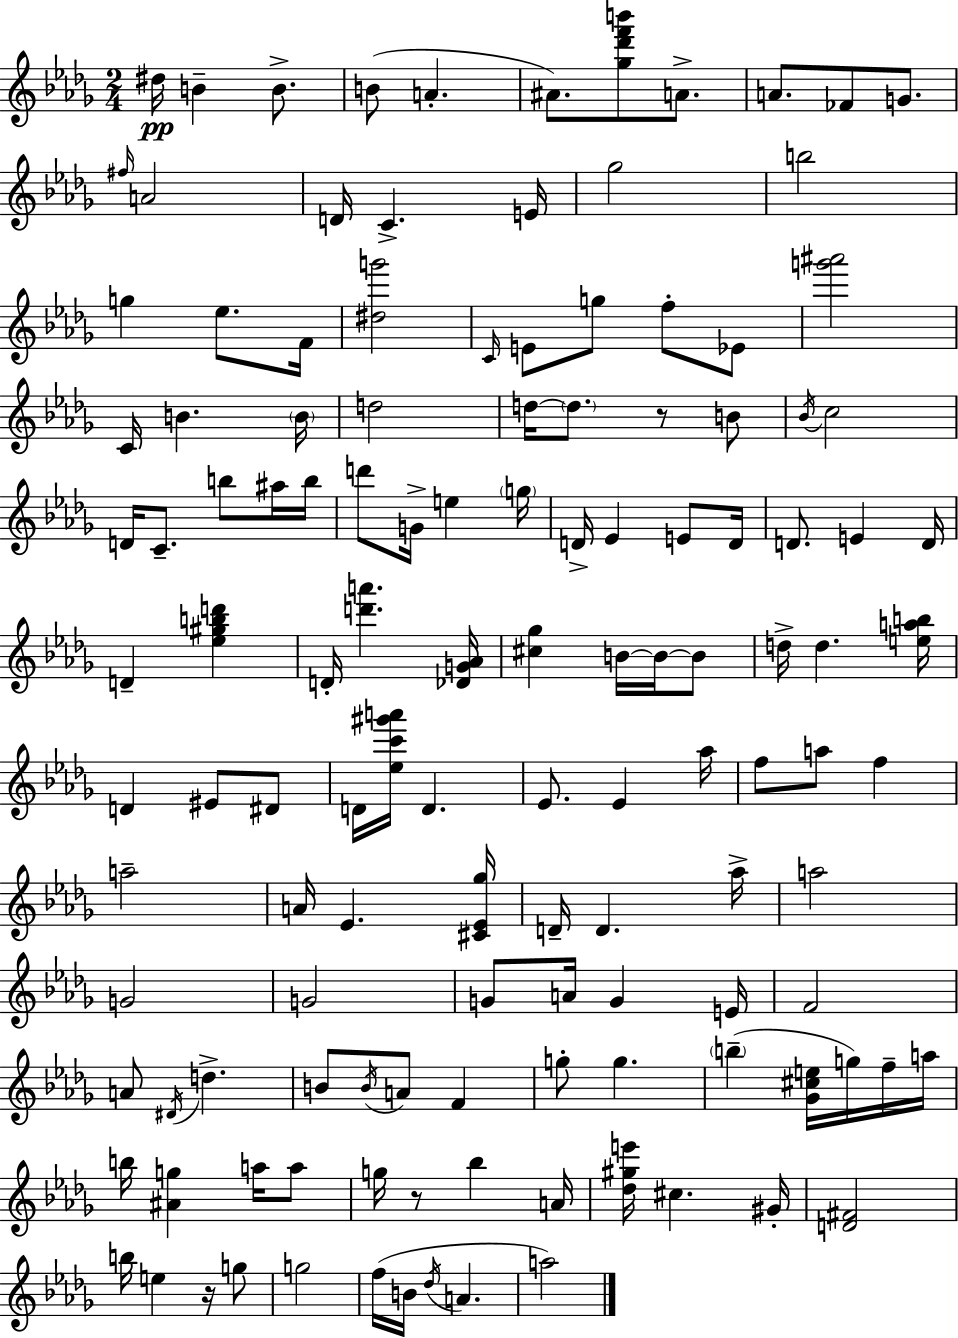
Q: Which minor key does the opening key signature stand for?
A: Bb minor